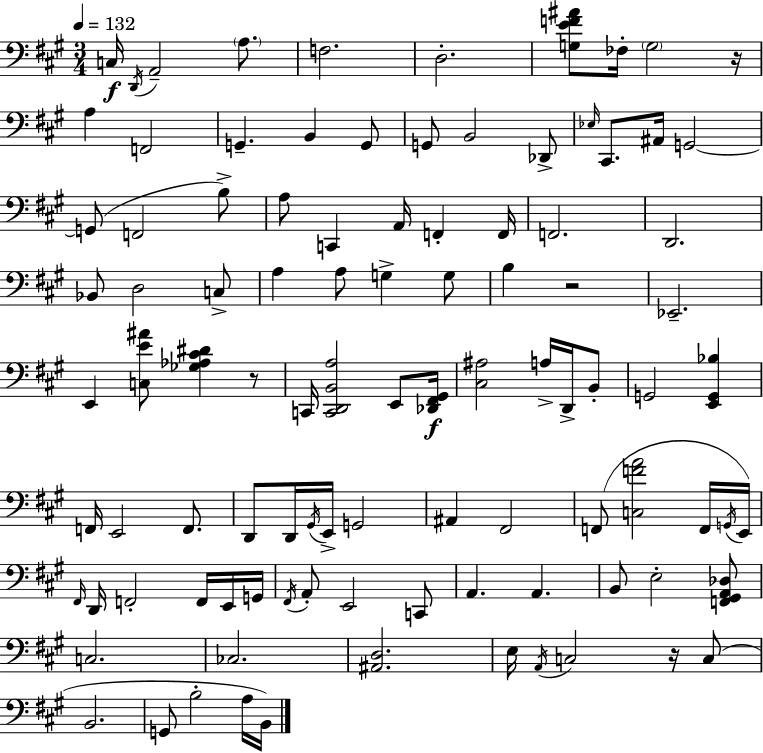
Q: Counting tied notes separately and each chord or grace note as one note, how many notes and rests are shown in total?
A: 99